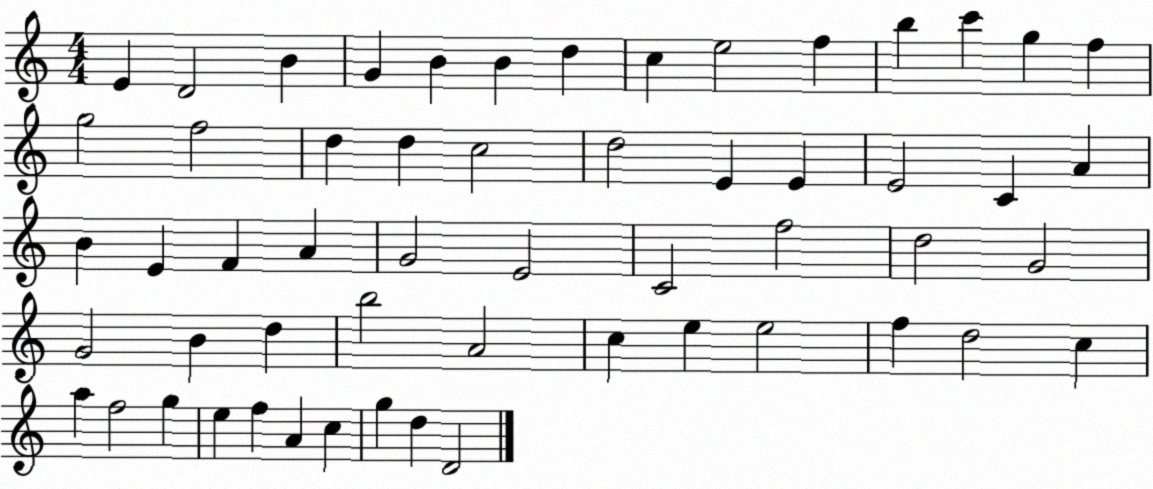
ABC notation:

X:1
T:
M:4/4
L:1/8
K:C
E2 D4 B2 | G2 B2 B2 d2 | c2 e4 f2 | b2 c'2 g2 f2 |
g4 f4 | d2 d2 c4 | d4 E2 E2 | E4 C2 A2 |
B2 E2 F2 A2 | G4 E4 | C4 f4 | d4 G4 |
G4 B2 d2 | b4 A4 | c2 e2 e4 | f2 d4 c2 |
a2 f4 g2 | e2 f2 A2 c2 | g2 d2 D4 |]